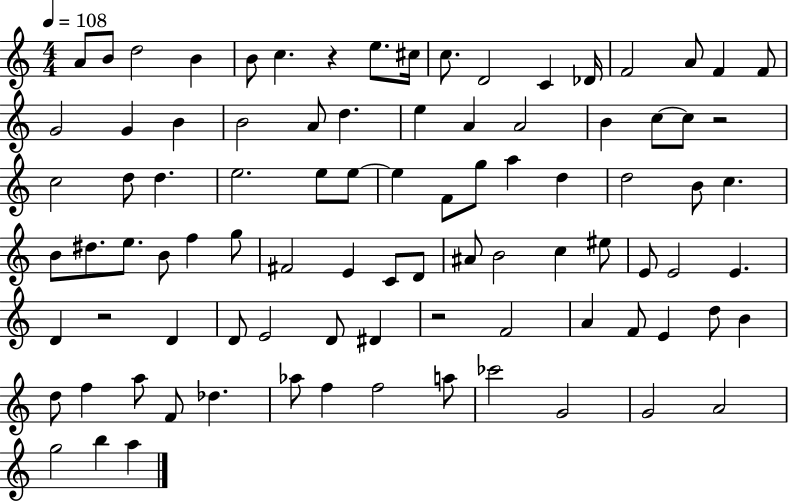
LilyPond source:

{
  \clef treble
  \numericTimeSignature
  \time 4/4
  \key c \major
  \tempo 4 = 108
  a'8 b'8 d''2 b'4 | b'8 c''4. r4 e''8. cis''16 | c''8. d'2 c'4 des'16 | f'2 a'8 f'4 f'8 | \break g'2 g'4 b'4 | b'2 a'8 d''4. | e''4 a'4 a'2 | b'4 c''8~ c''8 r2 | \break c''2 d''8 d''4. | e''2. e''8 e''8~ | e''4 f'8 g''8 a''4 d''4 | d''2 b'8 c''4. | \break b'8 dis''8. e''8. b'8 f''4 g''8 | fis'2 e'4 c'8 d'8 | ais'8 b'2 c''4 eis''8 | e'8 e'2 e'4. | \break d'4 r2 d'4 | d'8 e'2 d'8 dis'4 | r2 f'2 | a'4 f'8 e'4 d''8 b'4 | \break d''8 f''4 a''8 f'8 des''4. | aes''8 f''4 f''2 a''8 | ces'''2 g'2 | g'2 a'2 | \break g''2 b''4 a''4 | \bar "|."
}